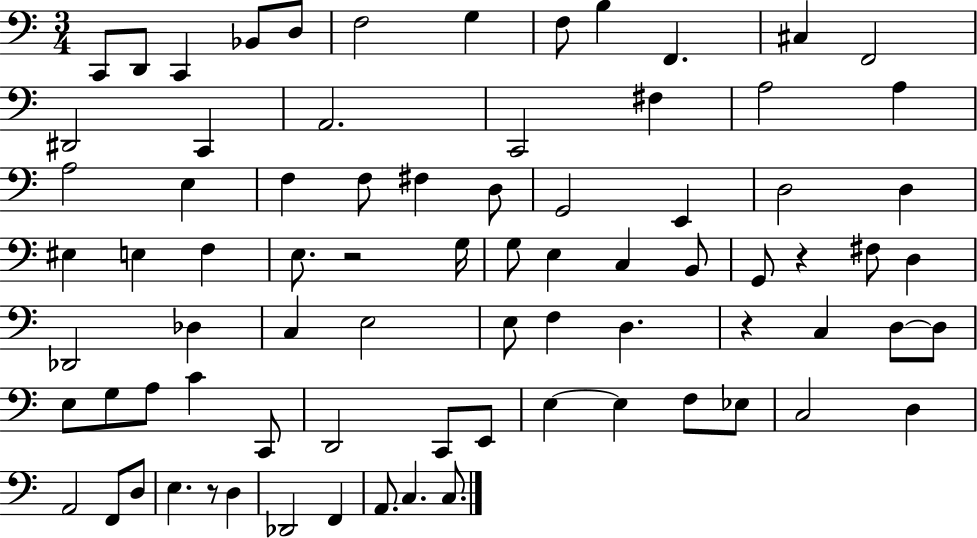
{
  \clef bass
  \numericTimeSignature
  \time 3/4
  \key c \major
  c,8 d,8 c,4 bes,8 d8 | f2 g4 | f8 b4 f,4. | cis4 f,2 | \break dis,2 c,4 | a,2. | c,2 fis4 | a2 a4 | \break a2 e4 | f4 f8 fis4 d8 | g,2 e,4 | d2 d4 | \break eis4 e4 f4 | e8. r2 g16 | g8 e4 c4 b,8 | g,8 r4 fis8 d4 | \break des,2 des4 | c4 e2 | e8 f4 d4. | r4 c4 d8~ d8 | \break e8 g8 a8 c'4 c,8 | d,2 c,8 e,8 | e4~ e4 f8 ees8 | c2 d4 | \break a,2 f,8 d8 | e4. r8 d4 | des,2 f,4 | a,8. c4. c8. | \break \bar "|."
}